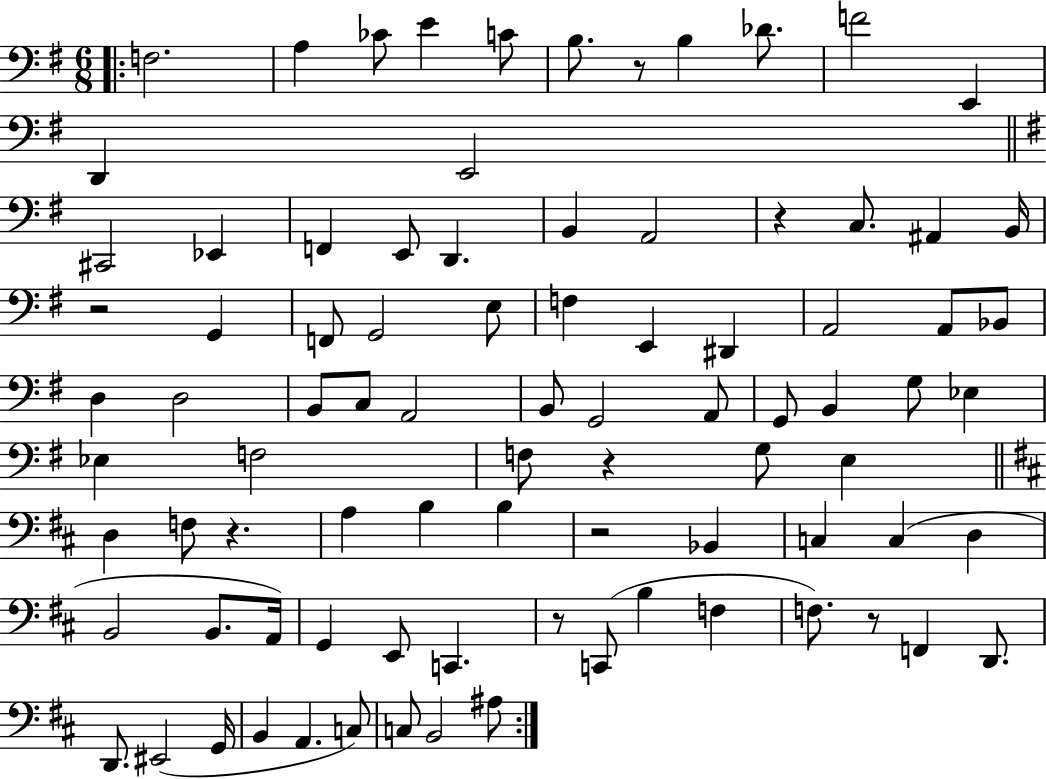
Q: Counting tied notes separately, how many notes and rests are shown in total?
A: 87